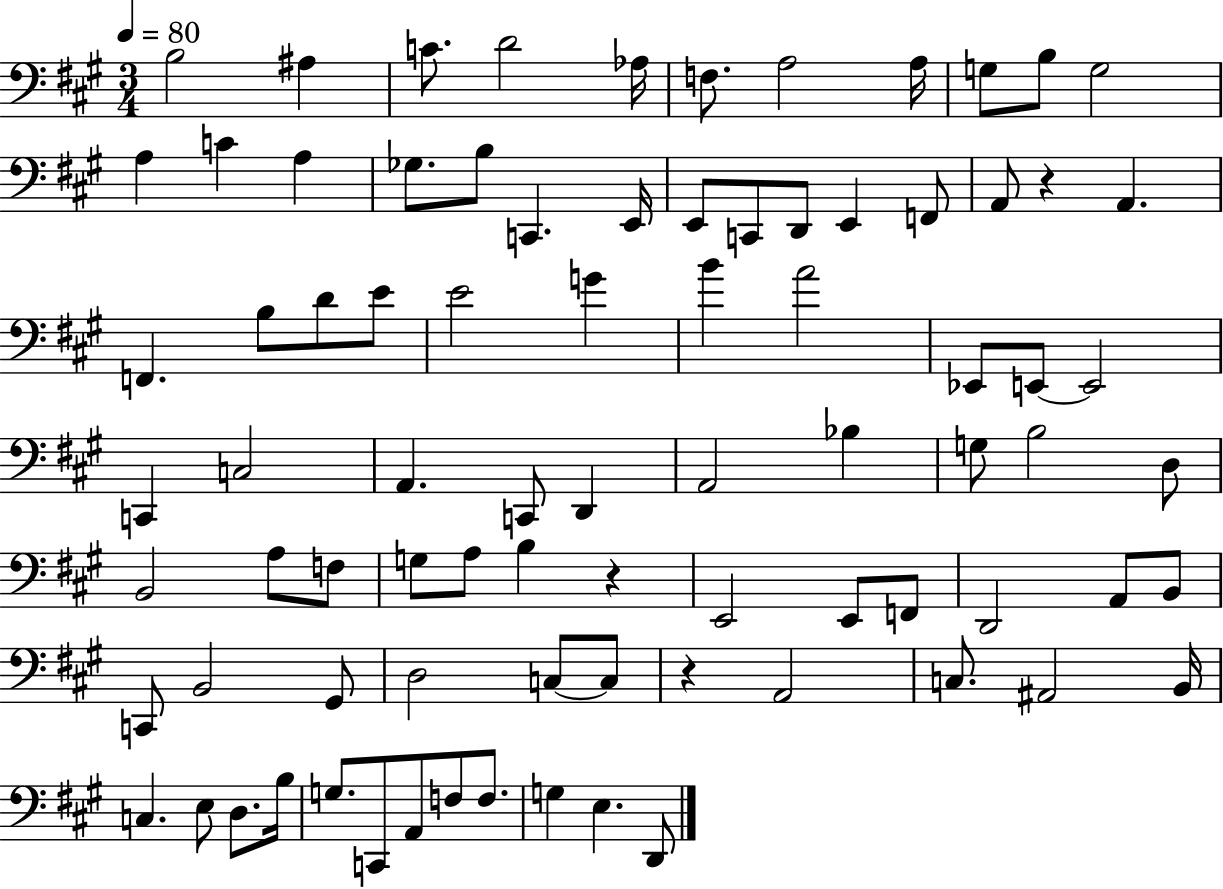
X:1
T:
M:3/4
L:1/8
Q:1/4=80
K:A clef=bass
B,4 ^A,2 | =C3/2 D4 _A,/2 | =F,3/2 A,4 A,/2 | =G, B, =G,4 |
A,2 =C2 A,2 | _G,3/2 B, =C,,3 E,,/2 | E,, =C,, D,, E,,2 =F,, | A,, z2 A,,3 |
=F,,3 B, D E | E4 =G2 | B2 A4 | _E,, =E,,- =E,,4 |
=C,,2 =C,4 | A,,3 =C,, D,,2 | A,,4 _B,2 | =G, B,4 D, |
B,,4 A, =F, | =G, A, B,2 z2 | E,,4 E,, =F,, | D,,4 A,, B,, |
=C,, B,,4 G,, | D,4 =C,- =C, | z2 A,,4 | =C,3/2 ^A,,4 B,,/2 |
=C,3 E, D,3/2 B,/2 | =G,3/2 =C,, A,, =F, =F,3/2 | =G,2 E,3 D,, |]